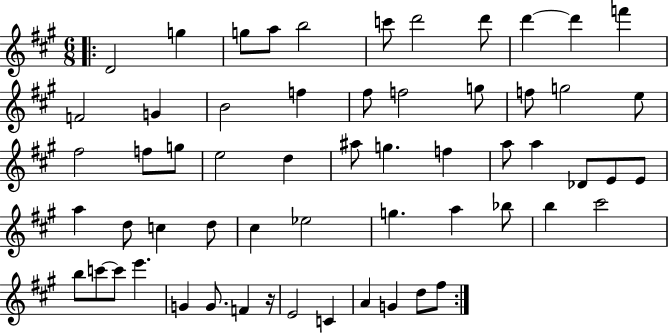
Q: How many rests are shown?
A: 1